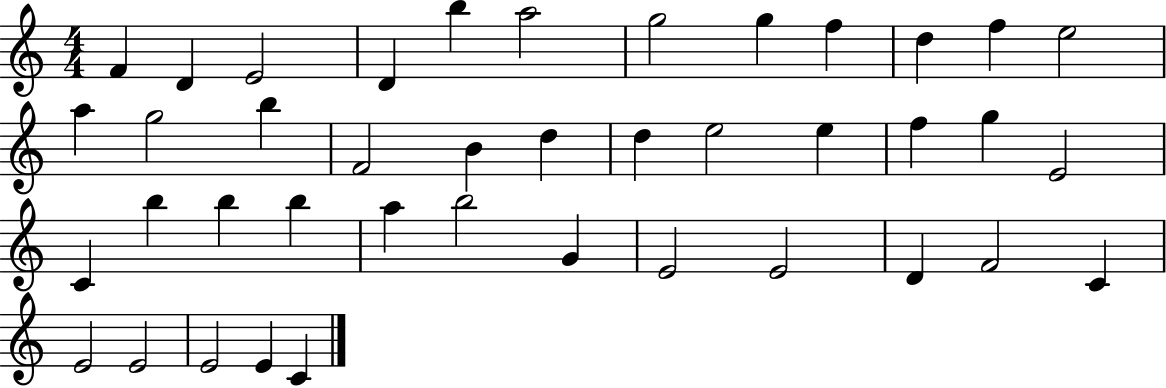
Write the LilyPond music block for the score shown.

{
  \clef treble
  \numericTimeSignature
  \time 4/4
  \key c \major
  f'4 d'4 e'2 | d'4 b''4 a''2 | g''2 g''4 f''4 | d''4 f''4 e''2 | \break a''4 g''2 b''4 | f'2 b'4 d''4 | d''4 e''2 e''4 | f''4 g''4 e'2 | \break c'4 b''4 b''4 b''4 | a''4 b''2 g'4 | e'2 e'2 | d'4 f'2 c'4 | \break e'2 e'2 | e'2 e'4 c'4 | \bar "|."
}